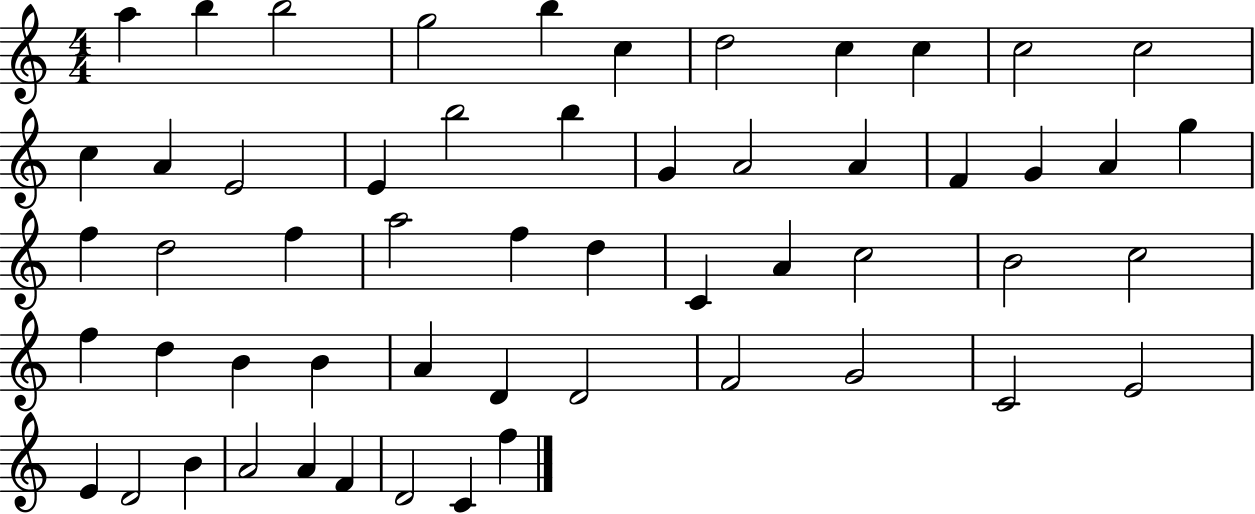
X:1
T:
M:4/4
L:1/8
K:C
a2 b2 b4 | g4 b2 c2 | d4 c2 c2 | c4 c4 |
c2 A2 E4 | E2 b4 b2 | G2 A4 A2 | F2 G2 A2 g2 |
f2 d4 f2 | a4 f2 d2 | C2 A2 c4 | B4 c4 |
f2 d2 B2 B2 | A2 D2 D4 | F4 G4 | C4 E4 |
E2 D4 B2 | A4 A2 F2 | D4 C2 f2 |]